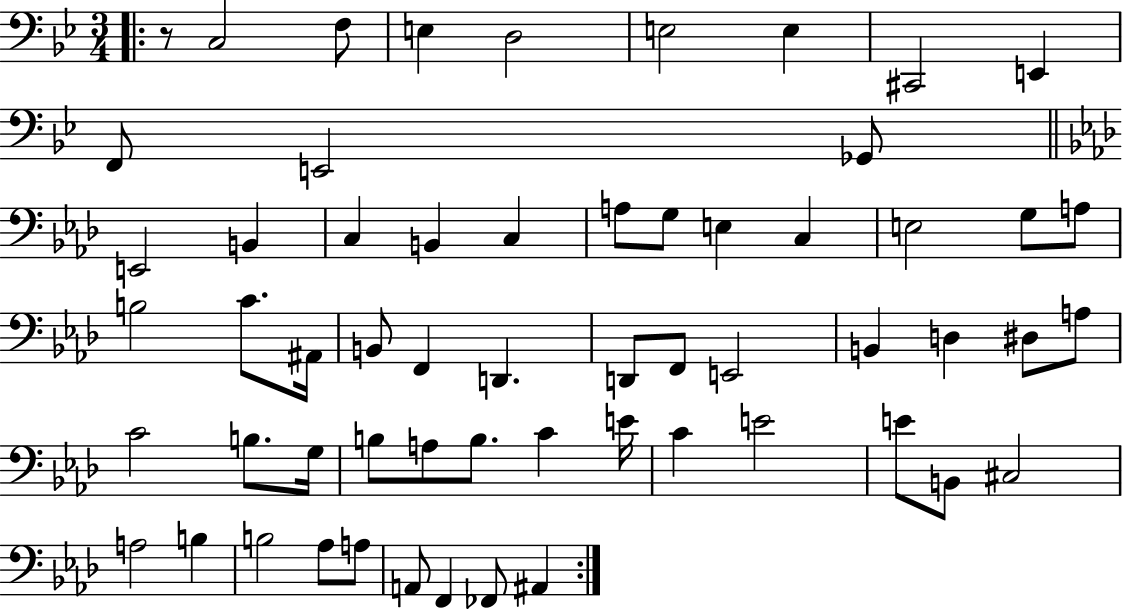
X:1
T:
M:3/4
L:1/8
K:Bb clef=bass
|: z C,4 F, | =E,2 D,4 | =E,4 =E,2 | ^C,,4 =E,,2 |
F,, =E,,4 _G,, ||
K:Ab clef=bass
=E,,4 =B,,2 | C,2 =B,,2 C,2 | =A, G, =E,2 C,2 | =E,4 G, =A, |
=B,4 C3/2 ^A,,/2 | =B,, F,,2 =D,,3 | =D,, F,, =E,,4 | =B,,2 =D,2 ^D, =A, |
C4 =B,3/2 G,/2 | =B, =A, =B,3/2 C2 =E/2 | C2 =E4 | =E =B,, ^C,4 |
=A,4 =B,2 | =B,4 A, =A, | =A,, F,,2 _F,, ^A,,2 :|